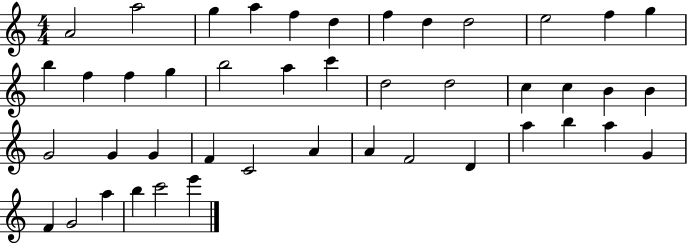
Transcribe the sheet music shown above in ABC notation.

X:1
T:
M:4/4
L:1/8
K:C
A4 a4 | g2 a2 f2 d2 | f2 d2 d4 | e4 f2 g2 |
b2 f2 f2 g2 | b4 a2 c'2 | d4 d4 | c2 c2 B2 B2 |
G4 G2 G2 | F2 C4 A2 | A2 F4 D2 | a2 b2 a2 G2 |
F2 G4 a2 | b2 c'4 e'2 |]